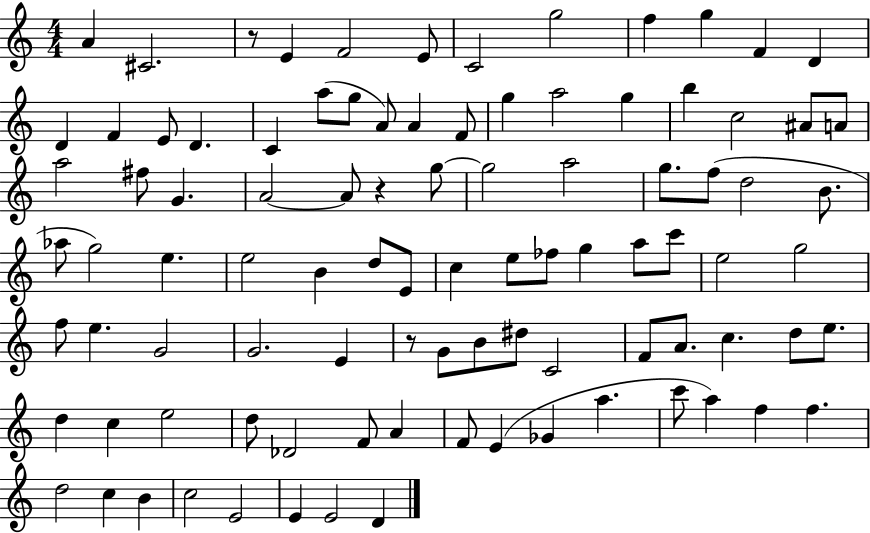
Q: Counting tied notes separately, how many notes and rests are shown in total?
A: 95